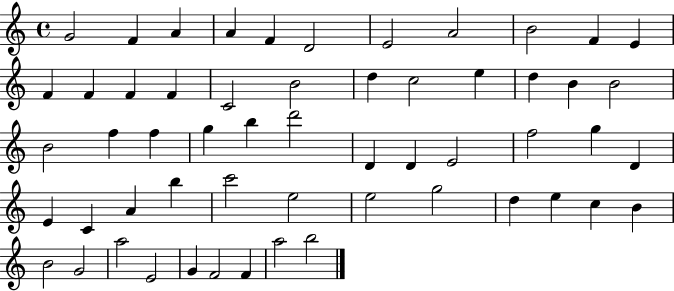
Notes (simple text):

G4/h F4/q A4/q A4/q F4/q D4/h E4/h A4/h B4/h F4/q E4/q F4/q F4/q F4/q F4/q C4/h B4/h D5/q C5/h E5/q D5/q B4/q B4/h B4/h F5/q F5/q G5/q B5/q D6/h D4/q D4/q E4/h F5/h G5/q D4/q E4/q C4/q A4/q B5/q C6/h E5/h E5/h G5/h D5/q E5/q C5/q B4/q B4/h G4/h A5/h E4/h G4/q F4/h F4/q A5/h B5/h